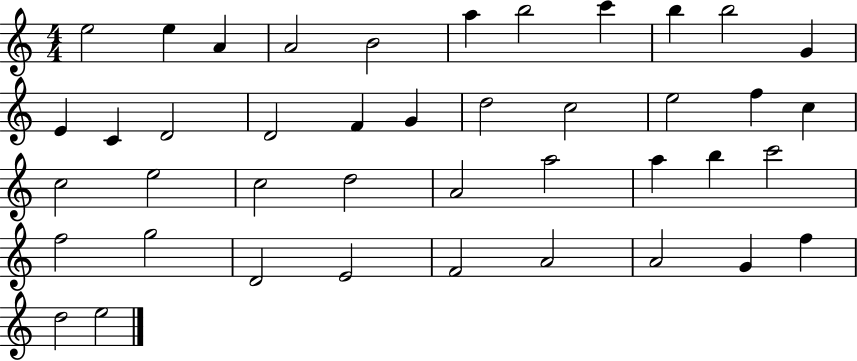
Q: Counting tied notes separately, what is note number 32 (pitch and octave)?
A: F5